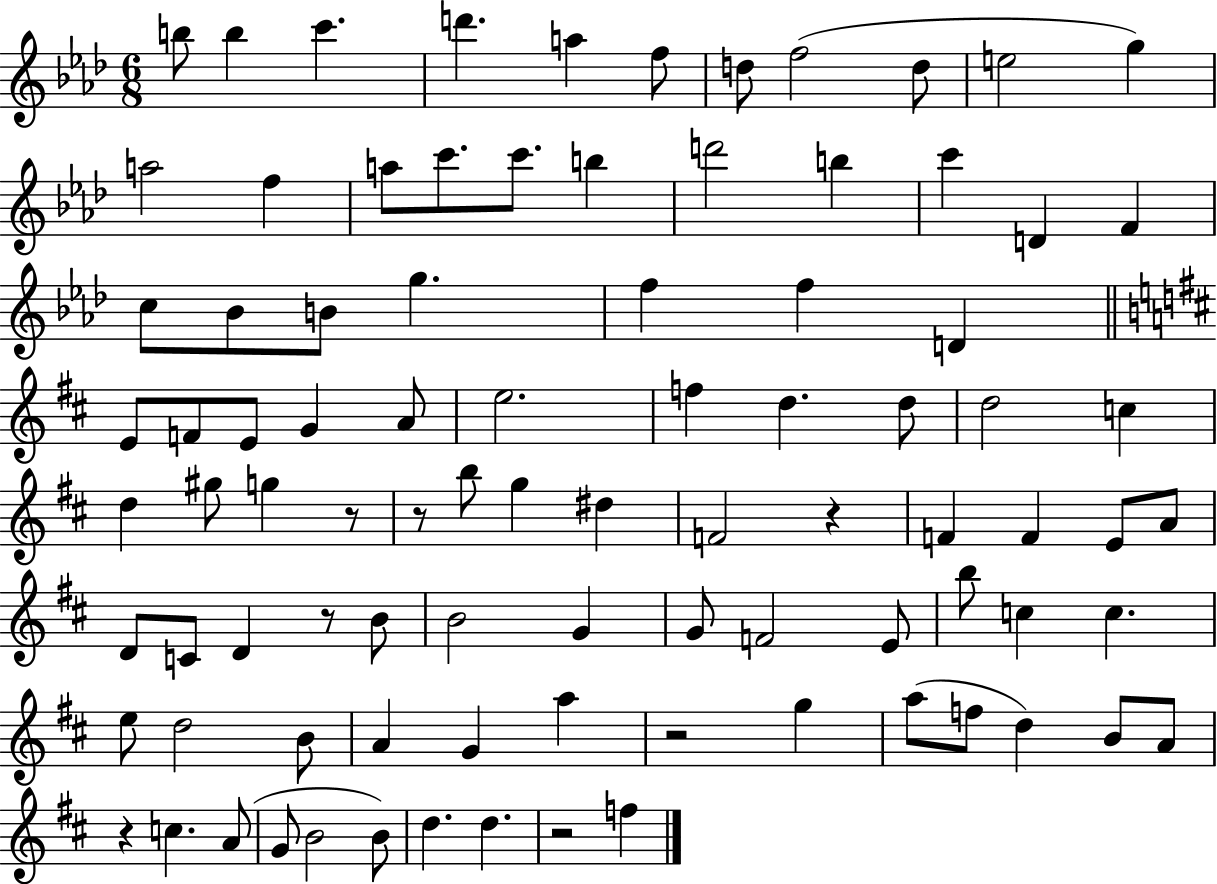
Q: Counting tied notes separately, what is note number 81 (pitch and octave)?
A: D5